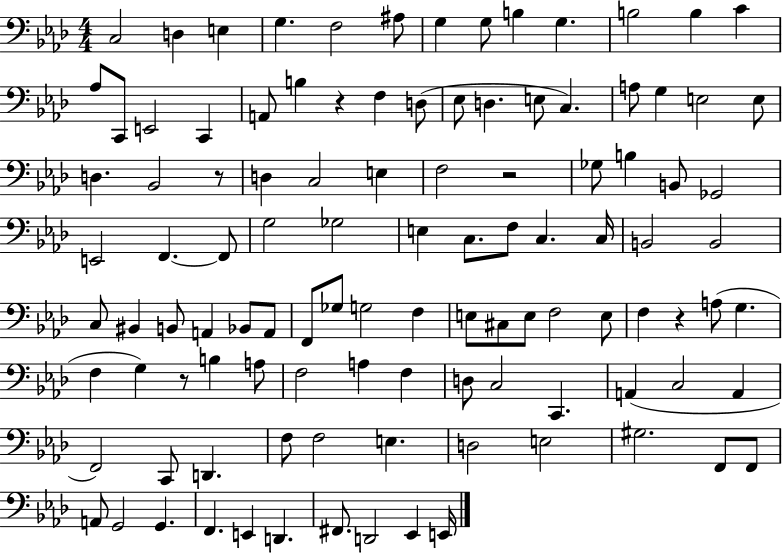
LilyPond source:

{
  \clef bass
  \numericTimeSignature
  \time 4/4
  \key aes \major
  c2 d4 e4 | g4. f2 ais8 | g4 g8 b4 g4. | b2 b4 c'4 | \break aes8 c,8 e,2 c,4 | a,8 b4 r4 f4 d8( | ees8 d4. e8 c4.) | a8 g4 e2 e8 | \break d4. bes,2 r8 | d4 c2 e4 | f2 r2 | ges8 b4 b,8 ges,2 | \break e,2 f,4.~ f,8 | g2 ges2 | e4 c8. f8 c4. c16 | b,2 b,2 | \break c8 bis,4 b,8 a,4 bes,8 a,8 | f,8 ges8 g2 f4 | e8 cis8 e8 f2 e8 | f4 r4 a8( g4. | \break f4 g4) r8 b4 a8 | f2 a4 f4 | d8 c2 c,4. | a,4( c2 a,4 | \break f,2) c,8 d,4. | f8 f2 e4. | d2 e2 | gis2. f,8 f,8 | \break a,8 g,2 g,4. | f,4. e,4 d,4. | fis,8. d,2 ees,4 e,16 | \bar "|."
}